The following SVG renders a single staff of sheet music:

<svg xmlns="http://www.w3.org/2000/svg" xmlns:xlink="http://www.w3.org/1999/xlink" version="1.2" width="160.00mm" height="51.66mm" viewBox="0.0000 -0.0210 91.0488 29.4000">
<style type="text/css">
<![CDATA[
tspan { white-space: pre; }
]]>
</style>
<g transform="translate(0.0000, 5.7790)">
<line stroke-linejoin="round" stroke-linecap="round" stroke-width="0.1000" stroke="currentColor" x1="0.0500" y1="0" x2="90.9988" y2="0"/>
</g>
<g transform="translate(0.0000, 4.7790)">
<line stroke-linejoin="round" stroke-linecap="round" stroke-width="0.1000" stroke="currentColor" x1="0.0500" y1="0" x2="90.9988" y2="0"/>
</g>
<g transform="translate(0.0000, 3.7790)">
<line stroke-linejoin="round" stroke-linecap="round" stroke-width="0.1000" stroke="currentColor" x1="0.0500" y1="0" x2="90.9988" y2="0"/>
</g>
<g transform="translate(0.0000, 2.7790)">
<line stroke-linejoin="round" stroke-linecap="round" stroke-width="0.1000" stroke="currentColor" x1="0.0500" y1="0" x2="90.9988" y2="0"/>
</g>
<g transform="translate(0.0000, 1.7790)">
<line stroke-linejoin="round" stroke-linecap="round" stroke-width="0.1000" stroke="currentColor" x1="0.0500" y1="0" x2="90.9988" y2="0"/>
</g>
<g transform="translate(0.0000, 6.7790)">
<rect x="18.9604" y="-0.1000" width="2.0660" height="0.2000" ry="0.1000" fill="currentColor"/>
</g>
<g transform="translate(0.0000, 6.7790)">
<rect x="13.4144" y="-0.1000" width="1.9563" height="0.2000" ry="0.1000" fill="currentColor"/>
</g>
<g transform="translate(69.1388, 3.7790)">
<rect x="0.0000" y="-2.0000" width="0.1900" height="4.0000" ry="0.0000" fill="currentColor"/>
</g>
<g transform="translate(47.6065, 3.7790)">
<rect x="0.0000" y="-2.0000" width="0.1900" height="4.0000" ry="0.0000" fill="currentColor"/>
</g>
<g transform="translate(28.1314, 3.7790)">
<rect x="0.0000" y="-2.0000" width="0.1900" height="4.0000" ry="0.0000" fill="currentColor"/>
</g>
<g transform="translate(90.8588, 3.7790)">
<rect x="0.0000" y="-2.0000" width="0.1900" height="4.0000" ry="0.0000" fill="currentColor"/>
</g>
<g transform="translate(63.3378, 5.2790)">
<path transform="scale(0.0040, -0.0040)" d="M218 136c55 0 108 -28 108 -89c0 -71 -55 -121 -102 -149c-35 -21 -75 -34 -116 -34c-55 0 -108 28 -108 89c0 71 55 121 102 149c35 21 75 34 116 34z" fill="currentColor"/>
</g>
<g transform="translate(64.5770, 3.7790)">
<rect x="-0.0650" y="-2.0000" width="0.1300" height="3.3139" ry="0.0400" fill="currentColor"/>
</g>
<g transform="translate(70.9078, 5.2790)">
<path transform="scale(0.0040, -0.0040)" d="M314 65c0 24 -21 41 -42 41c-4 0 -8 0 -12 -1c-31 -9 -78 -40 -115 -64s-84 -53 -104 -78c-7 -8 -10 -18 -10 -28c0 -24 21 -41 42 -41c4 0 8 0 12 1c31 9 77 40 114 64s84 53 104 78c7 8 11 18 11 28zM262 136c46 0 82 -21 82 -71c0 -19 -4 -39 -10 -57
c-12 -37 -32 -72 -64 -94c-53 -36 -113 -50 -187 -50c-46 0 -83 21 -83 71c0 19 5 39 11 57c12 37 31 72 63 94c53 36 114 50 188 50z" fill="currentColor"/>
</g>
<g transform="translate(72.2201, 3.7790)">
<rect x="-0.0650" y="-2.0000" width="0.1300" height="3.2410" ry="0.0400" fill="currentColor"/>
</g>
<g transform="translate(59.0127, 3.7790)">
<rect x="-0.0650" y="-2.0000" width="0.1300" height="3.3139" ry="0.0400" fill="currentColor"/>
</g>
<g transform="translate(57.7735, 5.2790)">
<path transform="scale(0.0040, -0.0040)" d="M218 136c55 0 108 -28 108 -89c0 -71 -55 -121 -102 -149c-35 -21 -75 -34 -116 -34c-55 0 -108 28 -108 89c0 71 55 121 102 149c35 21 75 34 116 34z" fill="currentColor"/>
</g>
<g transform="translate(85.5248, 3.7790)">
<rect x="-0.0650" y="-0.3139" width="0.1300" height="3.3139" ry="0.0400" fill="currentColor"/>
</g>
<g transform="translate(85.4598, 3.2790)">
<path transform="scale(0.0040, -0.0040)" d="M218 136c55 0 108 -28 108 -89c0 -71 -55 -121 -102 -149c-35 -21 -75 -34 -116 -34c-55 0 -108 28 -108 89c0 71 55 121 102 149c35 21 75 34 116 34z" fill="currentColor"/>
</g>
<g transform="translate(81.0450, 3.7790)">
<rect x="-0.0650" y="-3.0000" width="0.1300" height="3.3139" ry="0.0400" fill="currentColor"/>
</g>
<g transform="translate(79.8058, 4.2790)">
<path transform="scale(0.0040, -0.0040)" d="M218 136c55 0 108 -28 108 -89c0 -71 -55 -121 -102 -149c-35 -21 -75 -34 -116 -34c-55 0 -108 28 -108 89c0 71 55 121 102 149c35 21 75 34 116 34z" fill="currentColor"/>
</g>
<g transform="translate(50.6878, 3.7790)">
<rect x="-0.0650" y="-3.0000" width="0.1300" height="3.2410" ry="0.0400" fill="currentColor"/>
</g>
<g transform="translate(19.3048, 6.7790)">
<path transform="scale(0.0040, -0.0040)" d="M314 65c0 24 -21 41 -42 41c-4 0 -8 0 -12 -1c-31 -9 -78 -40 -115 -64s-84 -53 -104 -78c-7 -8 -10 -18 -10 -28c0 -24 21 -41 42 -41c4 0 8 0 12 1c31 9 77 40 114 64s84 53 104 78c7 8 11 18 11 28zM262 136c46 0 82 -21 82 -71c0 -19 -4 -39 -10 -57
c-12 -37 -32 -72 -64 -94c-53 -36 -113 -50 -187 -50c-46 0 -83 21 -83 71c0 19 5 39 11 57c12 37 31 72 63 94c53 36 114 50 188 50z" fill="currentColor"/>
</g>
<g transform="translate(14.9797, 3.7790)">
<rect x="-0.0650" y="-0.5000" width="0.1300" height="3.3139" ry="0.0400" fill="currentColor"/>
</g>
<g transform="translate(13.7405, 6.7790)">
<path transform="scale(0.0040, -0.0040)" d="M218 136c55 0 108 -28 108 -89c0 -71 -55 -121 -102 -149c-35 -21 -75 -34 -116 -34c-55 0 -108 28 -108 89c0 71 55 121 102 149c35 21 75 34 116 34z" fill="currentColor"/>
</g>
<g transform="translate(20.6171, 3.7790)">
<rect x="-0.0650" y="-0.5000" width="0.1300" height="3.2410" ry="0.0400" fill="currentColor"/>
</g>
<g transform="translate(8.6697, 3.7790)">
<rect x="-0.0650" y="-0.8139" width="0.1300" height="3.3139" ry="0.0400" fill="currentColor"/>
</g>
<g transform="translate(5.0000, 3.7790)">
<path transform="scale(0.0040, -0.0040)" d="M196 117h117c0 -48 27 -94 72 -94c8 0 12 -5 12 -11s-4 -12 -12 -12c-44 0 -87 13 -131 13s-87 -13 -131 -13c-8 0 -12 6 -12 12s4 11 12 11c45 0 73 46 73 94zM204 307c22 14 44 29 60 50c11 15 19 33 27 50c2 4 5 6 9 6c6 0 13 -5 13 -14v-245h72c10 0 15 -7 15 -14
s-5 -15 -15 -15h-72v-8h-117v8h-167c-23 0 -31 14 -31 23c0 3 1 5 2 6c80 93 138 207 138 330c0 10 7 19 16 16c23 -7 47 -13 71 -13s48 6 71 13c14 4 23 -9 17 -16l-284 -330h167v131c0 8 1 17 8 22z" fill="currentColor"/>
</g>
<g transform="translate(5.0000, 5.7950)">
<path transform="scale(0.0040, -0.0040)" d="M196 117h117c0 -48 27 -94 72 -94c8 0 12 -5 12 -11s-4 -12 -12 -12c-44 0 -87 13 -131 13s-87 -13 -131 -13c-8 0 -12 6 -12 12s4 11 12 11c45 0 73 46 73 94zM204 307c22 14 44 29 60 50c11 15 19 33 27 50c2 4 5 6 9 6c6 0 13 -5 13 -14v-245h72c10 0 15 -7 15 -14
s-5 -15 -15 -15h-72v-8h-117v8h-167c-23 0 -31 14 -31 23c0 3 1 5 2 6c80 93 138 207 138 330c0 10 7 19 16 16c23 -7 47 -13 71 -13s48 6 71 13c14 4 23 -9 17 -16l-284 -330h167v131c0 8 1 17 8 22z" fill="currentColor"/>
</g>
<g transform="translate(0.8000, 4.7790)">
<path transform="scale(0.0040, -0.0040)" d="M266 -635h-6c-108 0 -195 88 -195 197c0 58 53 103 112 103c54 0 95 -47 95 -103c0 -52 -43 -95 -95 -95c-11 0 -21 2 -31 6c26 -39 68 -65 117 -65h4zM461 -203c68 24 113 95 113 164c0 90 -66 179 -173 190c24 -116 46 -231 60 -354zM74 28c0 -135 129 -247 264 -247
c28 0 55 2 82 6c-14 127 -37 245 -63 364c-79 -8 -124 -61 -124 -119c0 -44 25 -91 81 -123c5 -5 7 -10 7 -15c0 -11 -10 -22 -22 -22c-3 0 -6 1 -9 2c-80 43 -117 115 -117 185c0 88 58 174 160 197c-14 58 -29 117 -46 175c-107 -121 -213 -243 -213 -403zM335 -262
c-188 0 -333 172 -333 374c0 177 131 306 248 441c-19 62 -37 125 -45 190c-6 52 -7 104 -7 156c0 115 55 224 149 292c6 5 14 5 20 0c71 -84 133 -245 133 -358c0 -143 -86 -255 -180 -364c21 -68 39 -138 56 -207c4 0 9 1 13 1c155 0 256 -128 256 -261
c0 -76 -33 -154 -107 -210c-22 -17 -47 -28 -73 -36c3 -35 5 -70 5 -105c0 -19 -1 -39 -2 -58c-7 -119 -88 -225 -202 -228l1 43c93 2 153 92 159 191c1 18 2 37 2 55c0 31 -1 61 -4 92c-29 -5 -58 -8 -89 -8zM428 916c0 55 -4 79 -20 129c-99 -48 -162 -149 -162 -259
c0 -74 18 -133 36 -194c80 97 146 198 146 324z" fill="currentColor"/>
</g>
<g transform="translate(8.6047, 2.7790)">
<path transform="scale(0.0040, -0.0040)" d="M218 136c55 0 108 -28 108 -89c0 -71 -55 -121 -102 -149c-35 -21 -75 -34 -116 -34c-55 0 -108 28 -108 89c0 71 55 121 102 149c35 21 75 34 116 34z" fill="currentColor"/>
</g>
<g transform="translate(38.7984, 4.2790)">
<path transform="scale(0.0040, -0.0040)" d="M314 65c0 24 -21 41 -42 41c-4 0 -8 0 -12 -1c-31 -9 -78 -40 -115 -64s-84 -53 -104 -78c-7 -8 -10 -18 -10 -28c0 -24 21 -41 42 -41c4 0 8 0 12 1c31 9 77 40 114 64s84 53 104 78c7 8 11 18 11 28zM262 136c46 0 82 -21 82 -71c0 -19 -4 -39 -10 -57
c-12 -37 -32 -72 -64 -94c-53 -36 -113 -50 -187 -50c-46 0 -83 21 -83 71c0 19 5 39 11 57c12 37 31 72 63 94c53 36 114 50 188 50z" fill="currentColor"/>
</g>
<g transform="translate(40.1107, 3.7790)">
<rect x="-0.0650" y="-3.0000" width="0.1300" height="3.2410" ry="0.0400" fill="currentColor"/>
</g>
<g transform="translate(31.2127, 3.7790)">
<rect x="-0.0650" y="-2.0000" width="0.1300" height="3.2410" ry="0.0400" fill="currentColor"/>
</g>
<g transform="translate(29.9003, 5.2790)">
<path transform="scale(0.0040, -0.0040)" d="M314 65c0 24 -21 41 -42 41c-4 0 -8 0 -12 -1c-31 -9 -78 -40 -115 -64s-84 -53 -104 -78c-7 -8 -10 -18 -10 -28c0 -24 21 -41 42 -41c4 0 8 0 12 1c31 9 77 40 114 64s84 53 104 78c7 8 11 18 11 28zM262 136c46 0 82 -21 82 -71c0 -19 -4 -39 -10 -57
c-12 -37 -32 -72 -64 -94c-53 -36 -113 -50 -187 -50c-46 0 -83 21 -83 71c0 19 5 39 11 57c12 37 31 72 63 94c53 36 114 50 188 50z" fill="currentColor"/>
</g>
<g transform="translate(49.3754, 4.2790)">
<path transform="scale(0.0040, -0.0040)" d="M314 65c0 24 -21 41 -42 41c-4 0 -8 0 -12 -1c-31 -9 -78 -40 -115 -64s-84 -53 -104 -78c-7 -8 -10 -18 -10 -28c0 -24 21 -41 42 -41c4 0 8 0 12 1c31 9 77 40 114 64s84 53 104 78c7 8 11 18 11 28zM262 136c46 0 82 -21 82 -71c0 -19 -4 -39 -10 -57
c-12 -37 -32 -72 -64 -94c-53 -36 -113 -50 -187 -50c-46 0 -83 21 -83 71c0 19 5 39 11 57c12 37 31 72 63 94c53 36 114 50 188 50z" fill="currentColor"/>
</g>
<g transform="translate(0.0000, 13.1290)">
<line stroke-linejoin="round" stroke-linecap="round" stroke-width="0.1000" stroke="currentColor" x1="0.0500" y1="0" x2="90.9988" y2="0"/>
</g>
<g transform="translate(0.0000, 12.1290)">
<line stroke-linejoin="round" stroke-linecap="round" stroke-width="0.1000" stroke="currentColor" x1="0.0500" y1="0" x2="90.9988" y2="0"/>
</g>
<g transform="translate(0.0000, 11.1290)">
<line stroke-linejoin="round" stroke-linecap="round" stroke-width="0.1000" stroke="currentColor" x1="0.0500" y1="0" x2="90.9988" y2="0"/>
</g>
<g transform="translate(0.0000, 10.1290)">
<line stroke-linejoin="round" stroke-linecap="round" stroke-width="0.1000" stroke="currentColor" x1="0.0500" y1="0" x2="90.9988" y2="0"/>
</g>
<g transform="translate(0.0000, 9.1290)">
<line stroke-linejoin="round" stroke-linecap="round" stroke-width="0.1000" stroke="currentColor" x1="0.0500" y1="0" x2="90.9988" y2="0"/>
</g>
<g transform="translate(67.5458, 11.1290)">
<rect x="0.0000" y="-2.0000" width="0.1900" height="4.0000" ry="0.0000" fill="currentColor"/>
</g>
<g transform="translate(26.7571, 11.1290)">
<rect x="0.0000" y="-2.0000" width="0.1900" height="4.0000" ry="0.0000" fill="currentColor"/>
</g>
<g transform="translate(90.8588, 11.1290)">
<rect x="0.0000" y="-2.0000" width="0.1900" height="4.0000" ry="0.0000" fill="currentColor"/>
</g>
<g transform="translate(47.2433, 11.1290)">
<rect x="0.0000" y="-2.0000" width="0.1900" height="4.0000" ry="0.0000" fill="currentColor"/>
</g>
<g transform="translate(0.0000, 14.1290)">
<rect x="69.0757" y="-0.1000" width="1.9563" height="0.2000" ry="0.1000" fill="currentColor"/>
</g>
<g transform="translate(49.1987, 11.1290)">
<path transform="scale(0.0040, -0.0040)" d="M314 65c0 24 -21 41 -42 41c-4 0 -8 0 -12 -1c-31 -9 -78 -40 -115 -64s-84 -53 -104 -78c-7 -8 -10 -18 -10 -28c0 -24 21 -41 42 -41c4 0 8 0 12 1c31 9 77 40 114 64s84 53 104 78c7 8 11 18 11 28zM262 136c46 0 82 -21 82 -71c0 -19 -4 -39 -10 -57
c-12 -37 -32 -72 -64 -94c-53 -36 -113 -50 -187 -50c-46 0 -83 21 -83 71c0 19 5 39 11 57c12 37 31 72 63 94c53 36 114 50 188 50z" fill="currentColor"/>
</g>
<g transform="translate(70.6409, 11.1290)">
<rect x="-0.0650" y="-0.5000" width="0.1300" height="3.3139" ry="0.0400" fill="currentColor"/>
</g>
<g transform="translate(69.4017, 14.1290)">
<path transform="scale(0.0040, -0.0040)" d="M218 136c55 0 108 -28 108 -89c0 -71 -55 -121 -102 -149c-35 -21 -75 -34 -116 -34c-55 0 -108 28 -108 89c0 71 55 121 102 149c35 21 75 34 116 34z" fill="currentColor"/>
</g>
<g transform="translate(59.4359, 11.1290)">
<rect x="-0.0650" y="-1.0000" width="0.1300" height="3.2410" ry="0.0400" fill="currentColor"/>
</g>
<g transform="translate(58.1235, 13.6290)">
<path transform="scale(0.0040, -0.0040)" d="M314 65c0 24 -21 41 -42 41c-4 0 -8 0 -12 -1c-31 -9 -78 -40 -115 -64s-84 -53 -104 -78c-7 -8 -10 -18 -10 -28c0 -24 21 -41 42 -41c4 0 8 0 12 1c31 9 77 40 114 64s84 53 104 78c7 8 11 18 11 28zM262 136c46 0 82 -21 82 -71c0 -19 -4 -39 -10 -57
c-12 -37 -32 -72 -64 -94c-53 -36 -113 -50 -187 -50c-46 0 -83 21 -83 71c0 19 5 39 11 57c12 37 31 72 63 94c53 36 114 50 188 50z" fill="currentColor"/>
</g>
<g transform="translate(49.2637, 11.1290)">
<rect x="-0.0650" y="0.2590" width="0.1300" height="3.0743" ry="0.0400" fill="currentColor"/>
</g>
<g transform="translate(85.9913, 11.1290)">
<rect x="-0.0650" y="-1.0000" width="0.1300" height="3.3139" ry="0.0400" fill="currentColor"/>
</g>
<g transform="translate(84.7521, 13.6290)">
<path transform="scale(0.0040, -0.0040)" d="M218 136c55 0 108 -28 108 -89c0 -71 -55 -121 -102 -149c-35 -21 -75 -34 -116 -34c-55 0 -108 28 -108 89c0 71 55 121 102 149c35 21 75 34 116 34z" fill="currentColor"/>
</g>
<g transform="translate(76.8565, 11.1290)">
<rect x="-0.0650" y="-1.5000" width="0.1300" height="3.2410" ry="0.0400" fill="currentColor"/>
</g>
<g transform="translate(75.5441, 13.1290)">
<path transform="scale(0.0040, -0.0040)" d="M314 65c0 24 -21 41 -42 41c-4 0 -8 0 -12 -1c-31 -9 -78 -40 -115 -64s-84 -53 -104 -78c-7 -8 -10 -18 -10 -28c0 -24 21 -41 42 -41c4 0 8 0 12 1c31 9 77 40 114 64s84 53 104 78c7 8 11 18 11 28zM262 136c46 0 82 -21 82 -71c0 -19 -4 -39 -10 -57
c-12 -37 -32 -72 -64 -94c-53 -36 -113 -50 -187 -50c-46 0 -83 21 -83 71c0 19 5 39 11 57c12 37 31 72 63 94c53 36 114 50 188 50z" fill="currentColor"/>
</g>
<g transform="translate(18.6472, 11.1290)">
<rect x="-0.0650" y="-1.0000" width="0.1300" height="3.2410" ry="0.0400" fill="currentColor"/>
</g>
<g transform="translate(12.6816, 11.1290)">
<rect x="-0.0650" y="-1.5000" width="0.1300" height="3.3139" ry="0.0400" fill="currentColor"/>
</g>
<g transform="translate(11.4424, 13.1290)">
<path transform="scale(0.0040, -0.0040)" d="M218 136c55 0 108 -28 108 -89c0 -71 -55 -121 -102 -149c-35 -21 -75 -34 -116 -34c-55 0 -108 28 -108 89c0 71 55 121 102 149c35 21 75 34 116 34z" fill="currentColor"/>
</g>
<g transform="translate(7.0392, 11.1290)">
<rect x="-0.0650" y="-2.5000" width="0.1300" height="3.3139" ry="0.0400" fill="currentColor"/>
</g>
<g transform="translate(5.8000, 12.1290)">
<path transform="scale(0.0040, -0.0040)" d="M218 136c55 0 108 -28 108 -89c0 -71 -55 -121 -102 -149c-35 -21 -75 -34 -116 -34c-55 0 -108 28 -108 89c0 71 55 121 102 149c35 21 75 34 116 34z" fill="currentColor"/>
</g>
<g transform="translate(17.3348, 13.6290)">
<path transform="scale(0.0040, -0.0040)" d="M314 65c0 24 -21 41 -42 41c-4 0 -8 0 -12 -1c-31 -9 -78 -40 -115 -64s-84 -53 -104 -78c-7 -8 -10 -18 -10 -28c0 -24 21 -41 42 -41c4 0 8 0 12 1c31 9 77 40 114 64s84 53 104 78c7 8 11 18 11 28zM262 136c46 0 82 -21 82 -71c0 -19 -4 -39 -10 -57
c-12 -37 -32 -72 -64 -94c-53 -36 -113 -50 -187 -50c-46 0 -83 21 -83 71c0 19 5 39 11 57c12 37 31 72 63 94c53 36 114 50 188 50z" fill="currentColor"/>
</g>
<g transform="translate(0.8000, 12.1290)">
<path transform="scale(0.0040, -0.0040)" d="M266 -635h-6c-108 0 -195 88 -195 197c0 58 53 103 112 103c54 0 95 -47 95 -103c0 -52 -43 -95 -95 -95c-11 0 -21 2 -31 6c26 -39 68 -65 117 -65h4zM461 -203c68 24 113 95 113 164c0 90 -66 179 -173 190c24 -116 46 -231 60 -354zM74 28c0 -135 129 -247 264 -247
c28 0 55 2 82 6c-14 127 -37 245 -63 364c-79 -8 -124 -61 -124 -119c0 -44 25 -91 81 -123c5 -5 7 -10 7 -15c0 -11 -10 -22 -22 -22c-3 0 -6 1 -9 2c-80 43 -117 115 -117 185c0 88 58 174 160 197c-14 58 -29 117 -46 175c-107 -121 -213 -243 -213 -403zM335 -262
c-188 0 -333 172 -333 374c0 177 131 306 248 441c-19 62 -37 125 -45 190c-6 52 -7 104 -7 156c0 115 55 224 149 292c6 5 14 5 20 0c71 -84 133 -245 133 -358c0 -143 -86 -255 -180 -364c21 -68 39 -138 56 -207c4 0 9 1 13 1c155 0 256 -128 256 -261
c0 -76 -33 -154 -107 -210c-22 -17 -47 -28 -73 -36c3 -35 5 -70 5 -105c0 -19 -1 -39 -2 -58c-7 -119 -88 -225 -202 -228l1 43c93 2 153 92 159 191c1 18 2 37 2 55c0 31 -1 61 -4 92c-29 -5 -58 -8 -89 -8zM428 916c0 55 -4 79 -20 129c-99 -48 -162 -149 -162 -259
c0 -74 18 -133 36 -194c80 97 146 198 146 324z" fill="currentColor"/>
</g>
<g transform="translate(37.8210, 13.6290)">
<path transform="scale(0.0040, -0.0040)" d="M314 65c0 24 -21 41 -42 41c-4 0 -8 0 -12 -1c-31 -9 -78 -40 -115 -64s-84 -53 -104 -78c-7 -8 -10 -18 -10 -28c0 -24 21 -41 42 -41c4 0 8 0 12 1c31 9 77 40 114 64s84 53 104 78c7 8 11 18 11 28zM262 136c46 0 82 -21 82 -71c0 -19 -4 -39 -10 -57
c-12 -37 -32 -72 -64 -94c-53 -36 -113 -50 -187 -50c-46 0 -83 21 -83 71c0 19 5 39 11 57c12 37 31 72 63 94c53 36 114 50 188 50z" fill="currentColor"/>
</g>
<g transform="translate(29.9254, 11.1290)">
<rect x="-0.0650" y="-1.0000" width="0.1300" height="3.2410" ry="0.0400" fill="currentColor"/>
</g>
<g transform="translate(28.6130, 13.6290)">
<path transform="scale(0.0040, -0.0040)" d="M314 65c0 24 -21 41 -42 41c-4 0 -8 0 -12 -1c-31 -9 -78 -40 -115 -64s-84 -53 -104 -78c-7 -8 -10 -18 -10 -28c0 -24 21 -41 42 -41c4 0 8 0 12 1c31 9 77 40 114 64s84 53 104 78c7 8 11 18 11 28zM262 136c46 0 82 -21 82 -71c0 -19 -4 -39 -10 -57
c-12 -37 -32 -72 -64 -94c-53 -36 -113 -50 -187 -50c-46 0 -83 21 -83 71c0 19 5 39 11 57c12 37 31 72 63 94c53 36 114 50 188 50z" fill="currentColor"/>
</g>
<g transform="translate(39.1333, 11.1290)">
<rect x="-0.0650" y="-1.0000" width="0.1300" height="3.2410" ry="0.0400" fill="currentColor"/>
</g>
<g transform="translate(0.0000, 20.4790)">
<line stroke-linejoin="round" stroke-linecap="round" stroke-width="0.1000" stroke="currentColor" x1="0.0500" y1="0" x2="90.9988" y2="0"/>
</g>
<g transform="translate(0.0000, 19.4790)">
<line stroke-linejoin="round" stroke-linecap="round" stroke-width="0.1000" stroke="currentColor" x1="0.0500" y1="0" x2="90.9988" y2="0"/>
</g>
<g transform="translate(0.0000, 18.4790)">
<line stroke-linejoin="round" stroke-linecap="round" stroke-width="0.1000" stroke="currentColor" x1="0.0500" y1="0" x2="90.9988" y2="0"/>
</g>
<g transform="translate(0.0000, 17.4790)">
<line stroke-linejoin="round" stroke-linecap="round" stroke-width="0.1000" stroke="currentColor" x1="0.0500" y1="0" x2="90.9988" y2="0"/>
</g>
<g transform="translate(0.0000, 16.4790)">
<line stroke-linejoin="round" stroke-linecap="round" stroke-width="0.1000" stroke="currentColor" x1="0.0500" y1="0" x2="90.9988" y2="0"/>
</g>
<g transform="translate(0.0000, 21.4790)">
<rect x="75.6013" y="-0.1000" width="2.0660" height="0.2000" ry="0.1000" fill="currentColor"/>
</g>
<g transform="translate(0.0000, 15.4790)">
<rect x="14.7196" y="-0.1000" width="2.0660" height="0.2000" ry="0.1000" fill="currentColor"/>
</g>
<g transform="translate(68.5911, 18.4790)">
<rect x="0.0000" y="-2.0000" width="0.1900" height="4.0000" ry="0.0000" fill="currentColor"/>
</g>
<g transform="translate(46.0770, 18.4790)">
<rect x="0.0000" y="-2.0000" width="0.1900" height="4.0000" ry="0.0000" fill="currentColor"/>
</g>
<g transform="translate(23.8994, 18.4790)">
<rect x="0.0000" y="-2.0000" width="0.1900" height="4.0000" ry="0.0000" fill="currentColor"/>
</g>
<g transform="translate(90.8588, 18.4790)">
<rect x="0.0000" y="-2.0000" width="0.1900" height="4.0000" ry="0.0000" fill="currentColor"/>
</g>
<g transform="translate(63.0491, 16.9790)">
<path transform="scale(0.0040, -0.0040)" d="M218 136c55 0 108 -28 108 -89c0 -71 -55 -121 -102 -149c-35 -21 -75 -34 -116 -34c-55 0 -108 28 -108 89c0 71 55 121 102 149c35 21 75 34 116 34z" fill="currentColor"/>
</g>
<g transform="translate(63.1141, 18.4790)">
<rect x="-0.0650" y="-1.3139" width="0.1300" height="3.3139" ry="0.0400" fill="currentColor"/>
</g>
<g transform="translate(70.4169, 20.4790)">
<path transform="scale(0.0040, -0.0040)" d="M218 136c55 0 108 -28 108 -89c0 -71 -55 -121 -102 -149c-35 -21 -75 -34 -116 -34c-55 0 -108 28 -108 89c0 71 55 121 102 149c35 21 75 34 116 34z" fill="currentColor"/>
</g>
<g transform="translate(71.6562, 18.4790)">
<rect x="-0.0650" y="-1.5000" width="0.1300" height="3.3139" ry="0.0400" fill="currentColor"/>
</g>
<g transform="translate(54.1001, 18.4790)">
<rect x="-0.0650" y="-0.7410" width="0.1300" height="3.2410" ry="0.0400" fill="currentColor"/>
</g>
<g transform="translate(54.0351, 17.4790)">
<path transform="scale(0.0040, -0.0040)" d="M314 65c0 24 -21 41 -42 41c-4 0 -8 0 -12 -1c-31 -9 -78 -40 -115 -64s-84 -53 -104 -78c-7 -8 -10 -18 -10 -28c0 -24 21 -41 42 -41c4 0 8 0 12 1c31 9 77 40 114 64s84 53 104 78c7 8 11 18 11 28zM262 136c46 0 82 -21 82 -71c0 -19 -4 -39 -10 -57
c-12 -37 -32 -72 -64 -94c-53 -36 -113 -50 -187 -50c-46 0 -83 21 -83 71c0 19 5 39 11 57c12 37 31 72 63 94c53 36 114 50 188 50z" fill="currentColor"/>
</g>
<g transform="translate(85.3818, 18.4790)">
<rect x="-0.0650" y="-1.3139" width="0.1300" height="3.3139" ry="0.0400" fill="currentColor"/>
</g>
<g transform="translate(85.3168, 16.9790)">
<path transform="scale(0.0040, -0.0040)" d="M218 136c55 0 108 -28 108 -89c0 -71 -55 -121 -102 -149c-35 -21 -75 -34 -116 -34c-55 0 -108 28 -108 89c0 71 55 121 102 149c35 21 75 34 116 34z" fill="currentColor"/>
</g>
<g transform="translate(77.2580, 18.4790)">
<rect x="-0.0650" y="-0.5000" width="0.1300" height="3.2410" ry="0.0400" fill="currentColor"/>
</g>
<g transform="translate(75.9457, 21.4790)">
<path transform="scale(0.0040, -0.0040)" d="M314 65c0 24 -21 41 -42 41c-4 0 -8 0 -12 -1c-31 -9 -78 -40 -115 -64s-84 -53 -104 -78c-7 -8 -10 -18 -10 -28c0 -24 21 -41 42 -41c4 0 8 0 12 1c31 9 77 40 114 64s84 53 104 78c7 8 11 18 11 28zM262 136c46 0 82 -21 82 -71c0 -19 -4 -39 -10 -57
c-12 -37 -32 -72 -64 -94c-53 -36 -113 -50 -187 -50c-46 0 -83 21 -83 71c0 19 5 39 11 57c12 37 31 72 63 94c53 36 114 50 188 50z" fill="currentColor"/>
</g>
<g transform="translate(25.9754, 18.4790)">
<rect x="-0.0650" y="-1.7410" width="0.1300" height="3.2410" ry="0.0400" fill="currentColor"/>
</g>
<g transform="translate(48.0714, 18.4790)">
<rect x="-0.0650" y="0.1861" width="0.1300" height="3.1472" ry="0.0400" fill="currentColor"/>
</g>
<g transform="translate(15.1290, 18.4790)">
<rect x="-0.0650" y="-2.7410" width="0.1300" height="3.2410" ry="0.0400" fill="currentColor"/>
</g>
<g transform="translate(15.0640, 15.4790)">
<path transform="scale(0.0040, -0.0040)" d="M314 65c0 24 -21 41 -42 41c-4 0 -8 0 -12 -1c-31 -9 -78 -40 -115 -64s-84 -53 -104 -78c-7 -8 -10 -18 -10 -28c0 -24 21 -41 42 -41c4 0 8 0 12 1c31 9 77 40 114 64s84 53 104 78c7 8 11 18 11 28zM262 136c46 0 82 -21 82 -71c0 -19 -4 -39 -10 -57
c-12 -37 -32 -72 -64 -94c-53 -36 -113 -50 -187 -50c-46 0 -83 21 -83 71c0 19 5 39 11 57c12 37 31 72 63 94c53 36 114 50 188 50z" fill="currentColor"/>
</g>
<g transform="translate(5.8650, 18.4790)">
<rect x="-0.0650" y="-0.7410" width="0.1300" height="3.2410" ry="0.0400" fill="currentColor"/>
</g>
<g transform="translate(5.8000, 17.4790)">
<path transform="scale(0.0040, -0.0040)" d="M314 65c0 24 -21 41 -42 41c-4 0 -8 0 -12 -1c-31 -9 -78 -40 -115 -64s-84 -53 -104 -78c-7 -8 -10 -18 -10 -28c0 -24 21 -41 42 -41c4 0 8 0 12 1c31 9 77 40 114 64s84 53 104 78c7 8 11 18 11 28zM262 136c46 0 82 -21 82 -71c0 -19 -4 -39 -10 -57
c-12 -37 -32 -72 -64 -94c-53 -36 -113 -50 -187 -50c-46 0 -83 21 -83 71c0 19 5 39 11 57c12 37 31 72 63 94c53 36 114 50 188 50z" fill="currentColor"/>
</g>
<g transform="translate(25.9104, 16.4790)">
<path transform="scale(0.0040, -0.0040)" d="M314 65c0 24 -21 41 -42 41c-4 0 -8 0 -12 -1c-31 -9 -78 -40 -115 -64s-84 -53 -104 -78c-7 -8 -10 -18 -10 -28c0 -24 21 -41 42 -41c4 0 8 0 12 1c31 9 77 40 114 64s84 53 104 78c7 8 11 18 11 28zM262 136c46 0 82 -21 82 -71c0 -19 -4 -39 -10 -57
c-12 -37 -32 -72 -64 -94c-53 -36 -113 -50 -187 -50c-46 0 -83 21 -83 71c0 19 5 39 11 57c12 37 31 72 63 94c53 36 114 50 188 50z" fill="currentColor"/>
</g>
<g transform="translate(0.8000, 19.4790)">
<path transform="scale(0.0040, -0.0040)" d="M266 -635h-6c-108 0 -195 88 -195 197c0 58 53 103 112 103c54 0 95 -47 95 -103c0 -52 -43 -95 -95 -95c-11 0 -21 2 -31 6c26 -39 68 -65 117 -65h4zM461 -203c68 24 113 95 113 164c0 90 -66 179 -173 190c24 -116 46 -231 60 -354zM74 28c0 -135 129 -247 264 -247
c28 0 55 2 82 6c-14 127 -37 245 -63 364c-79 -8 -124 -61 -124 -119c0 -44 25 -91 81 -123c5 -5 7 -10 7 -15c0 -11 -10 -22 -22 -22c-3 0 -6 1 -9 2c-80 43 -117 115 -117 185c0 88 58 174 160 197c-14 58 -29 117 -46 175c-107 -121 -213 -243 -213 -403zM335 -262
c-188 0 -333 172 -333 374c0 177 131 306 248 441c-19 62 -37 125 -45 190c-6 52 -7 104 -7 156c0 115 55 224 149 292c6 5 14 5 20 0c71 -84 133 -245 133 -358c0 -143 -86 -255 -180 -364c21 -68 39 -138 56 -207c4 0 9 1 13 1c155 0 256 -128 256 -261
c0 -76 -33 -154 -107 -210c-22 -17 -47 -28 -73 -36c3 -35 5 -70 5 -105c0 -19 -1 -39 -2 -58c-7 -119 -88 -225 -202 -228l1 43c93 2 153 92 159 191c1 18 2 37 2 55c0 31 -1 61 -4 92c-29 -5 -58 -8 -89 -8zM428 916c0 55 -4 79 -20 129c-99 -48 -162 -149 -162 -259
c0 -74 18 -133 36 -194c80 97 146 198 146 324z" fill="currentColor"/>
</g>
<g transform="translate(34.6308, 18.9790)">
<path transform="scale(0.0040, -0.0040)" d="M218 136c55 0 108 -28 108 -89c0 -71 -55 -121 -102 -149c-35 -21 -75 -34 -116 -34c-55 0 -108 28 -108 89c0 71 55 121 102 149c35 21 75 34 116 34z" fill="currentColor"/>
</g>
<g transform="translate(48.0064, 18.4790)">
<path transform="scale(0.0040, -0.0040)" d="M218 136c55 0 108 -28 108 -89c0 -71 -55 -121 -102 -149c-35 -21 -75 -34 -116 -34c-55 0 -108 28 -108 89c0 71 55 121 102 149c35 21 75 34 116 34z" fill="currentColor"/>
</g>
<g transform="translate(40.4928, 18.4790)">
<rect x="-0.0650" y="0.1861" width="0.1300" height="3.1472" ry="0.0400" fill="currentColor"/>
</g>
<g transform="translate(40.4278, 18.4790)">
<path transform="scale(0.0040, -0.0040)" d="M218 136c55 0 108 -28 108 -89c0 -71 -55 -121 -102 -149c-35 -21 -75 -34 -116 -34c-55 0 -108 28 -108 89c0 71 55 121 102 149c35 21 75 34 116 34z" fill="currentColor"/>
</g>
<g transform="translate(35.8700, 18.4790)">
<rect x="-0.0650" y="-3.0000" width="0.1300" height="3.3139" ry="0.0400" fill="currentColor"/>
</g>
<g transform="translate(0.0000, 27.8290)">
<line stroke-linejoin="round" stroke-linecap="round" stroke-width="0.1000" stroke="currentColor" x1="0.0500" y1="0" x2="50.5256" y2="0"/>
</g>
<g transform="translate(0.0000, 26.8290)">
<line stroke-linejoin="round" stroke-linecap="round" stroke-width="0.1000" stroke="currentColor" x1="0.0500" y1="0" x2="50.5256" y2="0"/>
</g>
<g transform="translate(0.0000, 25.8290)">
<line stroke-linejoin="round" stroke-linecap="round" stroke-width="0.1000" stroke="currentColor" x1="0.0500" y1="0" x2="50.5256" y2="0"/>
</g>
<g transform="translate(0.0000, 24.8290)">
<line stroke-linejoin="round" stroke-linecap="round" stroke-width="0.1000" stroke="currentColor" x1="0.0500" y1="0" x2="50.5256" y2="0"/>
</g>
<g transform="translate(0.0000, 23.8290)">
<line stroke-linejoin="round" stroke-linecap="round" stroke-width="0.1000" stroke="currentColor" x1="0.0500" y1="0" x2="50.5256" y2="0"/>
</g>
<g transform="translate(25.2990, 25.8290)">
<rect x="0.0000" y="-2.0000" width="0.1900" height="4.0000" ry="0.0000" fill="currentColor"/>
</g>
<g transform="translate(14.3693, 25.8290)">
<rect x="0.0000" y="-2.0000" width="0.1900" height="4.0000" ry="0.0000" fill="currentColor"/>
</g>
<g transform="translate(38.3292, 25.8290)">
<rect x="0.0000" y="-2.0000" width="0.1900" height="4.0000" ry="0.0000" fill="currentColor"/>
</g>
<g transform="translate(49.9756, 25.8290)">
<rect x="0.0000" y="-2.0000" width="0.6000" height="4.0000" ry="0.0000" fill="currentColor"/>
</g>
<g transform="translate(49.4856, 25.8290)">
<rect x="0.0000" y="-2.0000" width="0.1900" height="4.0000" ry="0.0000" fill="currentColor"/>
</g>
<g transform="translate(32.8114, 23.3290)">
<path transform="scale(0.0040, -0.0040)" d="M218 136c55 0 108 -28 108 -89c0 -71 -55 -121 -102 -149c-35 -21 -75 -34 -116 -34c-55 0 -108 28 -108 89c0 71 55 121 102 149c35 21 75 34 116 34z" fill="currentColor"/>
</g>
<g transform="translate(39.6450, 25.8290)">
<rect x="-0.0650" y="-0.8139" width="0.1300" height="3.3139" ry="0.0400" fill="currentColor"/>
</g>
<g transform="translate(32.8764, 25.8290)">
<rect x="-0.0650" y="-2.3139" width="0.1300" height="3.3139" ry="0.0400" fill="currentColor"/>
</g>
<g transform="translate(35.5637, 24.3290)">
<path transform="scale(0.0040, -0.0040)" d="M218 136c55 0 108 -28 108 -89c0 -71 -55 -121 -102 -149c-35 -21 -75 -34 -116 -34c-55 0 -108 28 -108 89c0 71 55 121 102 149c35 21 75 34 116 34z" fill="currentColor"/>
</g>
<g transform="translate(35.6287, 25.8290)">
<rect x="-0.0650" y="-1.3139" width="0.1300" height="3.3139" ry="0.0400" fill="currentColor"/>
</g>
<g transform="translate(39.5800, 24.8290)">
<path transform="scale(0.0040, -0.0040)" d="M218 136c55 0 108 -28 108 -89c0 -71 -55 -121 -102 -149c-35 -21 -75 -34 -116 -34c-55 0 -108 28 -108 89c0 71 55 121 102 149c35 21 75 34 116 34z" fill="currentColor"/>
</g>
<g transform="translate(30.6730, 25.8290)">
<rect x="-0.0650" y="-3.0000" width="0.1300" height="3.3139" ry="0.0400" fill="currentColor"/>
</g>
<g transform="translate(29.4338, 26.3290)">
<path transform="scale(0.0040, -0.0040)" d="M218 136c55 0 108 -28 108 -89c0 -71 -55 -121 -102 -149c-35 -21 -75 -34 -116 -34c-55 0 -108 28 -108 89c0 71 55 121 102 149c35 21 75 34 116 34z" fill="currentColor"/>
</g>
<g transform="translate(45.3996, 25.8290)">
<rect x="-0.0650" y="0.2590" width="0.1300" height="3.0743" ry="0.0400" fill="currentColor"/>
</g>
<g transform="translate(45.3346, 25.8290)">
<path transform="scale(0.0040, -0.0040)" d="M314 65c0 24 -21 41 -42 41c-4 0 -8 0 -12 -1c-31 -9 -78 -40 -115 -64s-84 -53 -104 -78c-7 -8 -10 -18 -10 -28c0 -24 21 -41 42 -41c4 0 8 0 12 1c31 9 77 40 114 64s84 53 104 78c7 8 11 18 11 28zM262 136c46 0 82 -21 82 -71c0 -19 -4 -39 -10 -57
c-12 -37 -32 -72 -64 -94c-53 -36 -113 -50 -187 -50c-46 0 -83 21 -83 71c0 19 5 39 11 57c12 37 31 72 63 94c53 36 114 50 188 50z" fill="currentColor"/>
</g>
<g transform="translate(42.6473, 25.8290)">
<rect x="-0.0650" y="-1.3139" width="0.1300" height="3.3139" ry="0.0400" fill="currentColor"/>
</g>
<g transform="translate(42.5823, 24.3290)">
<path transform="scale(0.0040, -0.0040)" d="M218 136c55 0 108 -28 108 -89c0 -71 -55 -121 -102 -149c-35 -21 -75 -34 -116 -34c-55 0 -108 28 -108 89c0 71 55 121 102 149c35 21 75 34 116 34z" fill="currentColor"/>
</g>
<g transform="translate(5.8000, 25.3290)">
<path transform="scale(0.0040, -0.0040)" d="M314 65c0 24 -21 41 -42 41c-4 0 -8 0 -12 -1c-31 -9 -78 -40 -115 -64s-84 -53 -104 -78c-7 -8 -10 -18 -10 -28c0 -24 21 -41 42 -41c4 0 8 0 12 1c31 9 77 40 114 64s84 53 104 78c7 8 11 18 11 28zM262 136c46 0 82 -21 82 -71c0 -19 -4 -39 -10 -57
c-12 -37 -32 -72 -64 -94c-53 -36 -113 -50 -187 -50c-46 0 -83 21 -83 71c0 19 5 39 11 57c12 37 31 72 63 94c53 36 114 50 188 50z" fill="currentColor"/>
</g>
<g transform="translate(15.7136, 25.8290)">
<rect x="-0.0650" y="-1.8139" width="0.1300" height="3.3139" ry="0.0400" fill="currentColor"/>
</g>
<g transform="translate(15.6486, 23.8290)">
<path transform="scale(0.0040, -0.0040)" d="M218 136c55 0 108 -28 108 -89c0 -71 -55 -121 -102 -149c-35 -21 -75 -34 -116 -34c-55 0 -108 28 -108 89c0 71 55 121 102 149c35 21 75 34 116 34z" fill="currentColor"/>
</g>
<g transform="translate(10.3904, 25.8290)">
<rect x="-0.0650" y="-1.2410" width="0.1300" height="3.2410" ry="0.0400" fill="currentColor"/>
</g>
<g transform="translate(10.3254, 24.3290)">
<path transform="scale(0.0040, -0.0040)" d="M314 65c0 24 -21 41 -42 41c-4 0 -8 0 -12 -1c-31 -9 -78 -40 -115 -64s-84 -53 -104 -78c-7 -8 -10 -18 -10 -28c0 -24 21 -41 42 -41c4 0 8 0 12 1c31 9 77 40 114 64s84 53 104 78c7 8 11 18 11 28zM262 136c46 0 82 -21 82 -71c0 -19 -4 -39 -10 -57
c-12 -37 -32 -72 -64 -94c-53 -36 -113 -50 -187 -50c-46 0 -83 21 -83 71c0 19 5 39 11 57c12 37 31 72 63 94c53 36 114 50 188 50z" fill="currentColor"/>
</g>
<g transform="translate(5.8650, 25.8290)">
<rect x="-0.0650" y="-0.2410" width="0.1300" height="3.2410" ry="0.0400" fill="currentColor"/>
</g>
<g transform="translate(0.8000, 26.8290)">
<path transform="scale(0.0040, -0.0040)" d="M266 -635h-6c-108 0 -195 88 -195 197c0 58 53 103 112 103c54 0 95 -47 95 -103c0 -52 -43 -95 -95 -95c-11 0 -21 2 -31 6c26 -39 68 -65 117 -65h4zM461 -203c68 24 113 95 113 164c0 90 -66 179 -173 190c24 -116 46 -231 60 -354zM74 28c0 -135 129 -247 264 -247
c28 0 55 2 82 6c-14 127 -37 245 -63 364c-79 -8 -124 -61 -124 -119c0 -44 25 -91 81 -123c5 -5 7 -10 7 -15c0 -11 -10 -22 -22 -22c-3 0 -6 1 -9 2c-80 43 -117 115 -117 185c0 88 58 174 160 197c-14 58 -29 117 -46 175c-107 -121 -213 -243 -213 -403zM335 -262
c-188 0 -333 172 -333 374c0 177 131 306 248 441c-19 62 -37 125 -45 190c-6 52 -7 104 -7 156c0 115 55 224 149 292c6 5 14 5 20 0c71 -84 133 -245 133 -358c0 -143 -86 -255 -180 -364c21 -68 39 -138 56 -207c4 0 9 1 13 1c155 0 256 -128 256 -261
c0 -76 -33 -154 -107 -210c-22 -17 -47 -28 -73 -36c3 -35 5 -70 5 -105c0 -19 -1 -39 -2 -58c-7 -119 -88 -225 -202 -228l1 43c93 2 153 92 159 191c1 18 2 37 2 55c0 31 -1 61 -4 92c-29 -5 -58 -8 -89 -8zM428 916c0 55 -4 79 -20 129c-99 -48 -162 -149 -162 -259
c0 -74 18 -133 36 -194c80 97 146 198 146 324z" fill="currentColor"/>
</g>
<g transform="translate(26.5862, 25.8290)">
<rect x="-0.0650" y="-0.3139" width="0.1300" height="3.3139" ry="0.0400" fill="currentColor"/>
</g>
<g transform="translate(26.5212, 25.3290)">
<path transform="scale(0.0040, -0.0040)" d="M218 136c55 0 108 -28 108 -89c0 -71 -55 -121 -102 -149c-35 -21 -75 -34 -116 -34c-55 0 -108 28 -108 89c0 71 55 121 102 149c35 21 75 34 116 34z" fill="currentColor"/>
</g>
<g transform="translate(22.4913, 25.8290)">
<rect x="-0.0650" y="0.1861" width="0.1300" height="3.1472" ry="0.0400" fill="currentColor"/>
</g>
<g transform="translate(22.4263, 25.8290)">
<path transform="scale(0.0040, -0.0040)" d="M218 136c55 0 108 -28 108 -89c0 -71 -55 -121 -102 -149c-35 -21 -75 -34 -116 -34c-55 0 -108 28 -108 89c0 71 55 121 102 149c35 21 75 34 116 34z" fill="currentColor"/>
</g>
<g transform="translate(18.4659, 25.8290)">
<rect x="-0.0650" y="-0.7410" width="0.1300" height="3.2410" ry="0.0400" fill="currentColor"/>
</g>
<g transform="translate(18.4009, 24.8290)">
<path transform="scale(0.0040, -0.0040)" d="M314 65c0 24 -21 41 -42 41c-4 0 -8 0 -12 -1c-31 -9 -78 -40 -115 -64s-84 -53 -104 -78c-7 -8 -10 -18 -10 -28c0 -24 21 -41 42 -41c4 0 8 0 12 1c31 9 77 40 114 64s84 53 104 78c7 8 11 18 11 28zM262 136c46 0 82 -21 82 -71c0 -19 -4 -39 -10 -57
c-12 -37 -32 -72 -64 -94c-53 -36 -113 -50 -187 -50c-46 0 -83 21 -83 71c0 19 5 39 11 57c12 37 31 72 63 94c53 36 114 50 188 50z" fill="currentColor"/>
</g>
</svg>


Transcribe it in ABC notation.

X:1
T:
M:4/4
L:1/8
K:C
d2 C2 C4 | F4 A4 | A4 F2 F2 | F4 A2 c2 |
G2 E2 D4 | D4 D4 | B4 D4 | C2 E4 D2 |
d4 a4 | f4 A2 B2 | B2 d4 e2 | E2 C4 e2 |
c4 e4 | f2 d4 B2 | c2 A2 g2 e2 | d2 e2 B4 |]